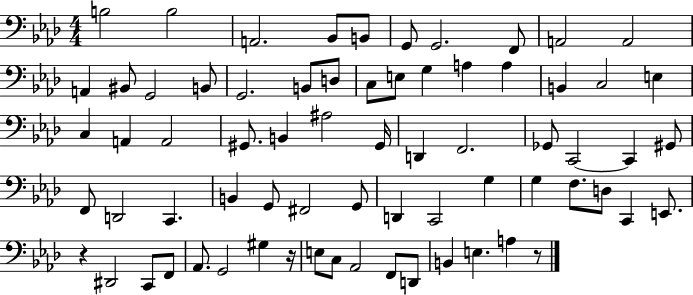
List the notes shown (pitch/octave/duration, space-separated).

B3/h B3/h A2/h. Bb2/e B2/e G2/e G2/h. F2/e A2/h A2/h A2/q B#2/e G2/h B2/e G2/h. B2/e D3/e C3/e E3/e G3/q A3/q A3/q B2/q C3/h E3/q C3/q A2/q A2/h G#2/e. B2/q A#3/h G#2/s D2/q F2/h. Gb2/e C2/h C2/q G#2/e F2/e D2/h C2/q. B2/q G2/e F#2/h G2/e D2/q C2/h G3/q G3/q F3/e. D3/e C2/q E2/e. R/q D#2/h C2/e F2/e Ab2/e. G2/h G#3/q R/s E3/e C3/e Ab2/h F2/e D2/e B2/q E3/q. A3/q R/e